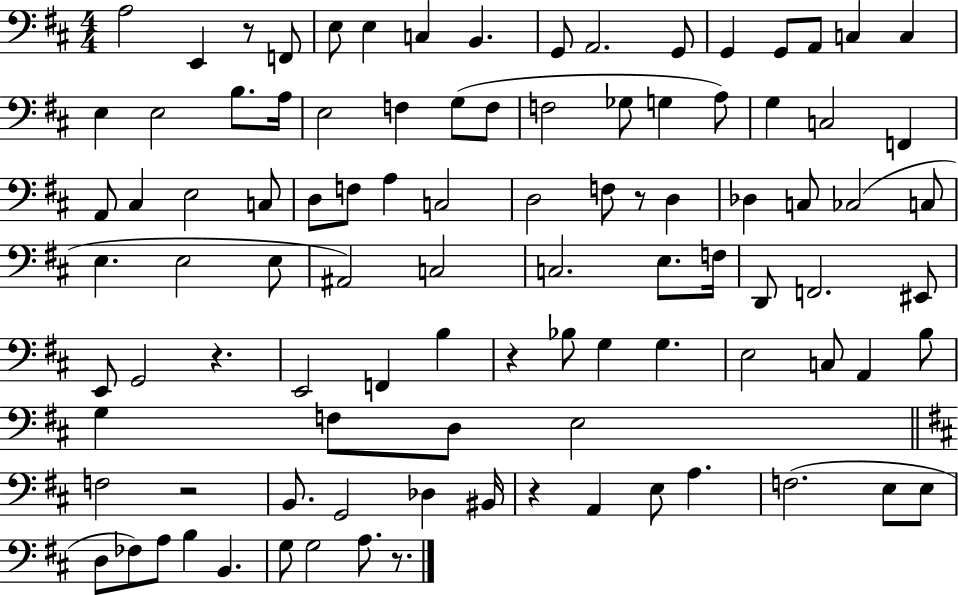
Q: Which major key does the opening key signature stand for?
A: D major